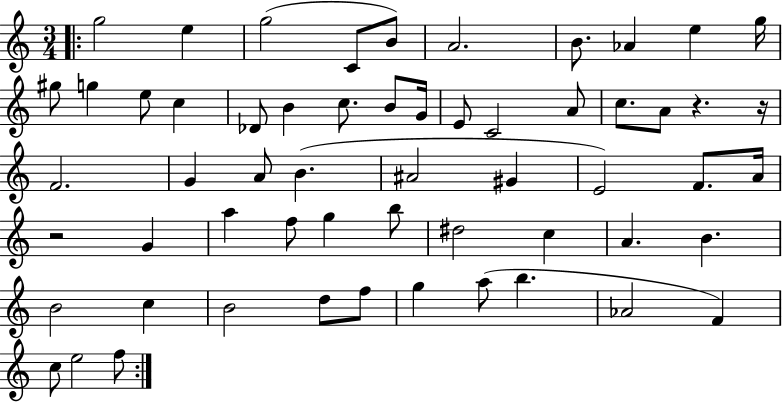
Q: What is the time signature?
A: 3/4